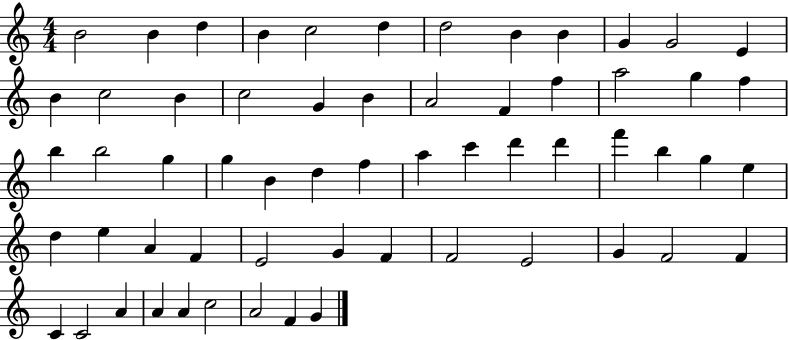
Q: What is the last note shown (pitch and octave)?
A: G4